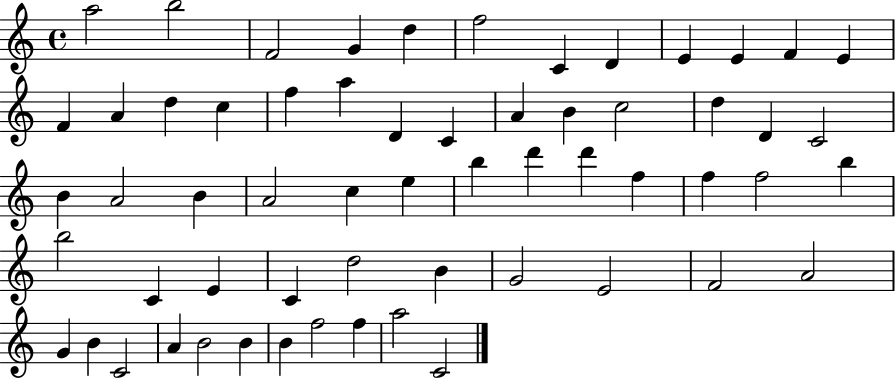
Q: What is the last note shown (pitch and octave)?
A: C4